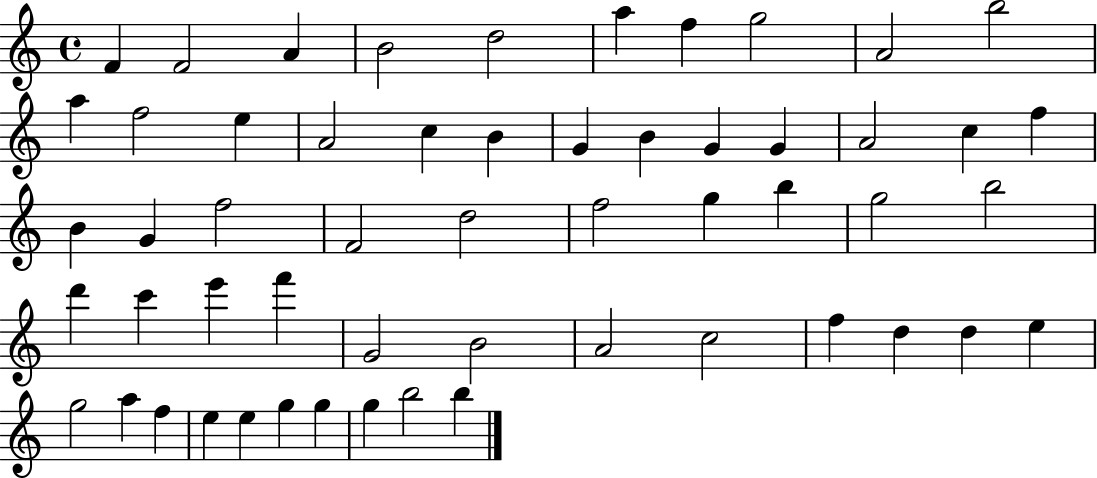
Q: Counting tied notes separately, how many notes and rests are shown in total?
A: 55